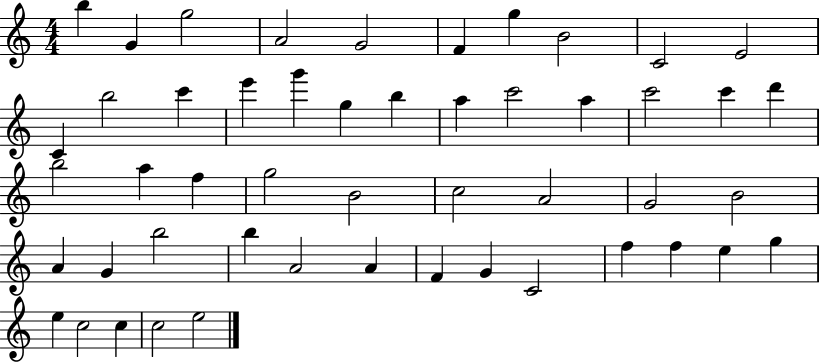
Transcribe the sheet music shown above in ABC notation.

X:1
T:
M:4/4
L:1/8
K:C
b2 G2 g4 | A4 G4 | F2 g2 B4 | C4 E4 |
C2 b4 c'2 | e'2 g'2 g2 b2 | a2 c'4 a2 | c'4 c'2 d'2 |
b4 a2 f2 | g4 B4 | c4 A4 | G4 B4 |
A2 G2 b4 | b2 A4 A2 | F2 G2 C4 | f2 f2 e2 g2 |
e2 c4 c2 | c4 e4 |]